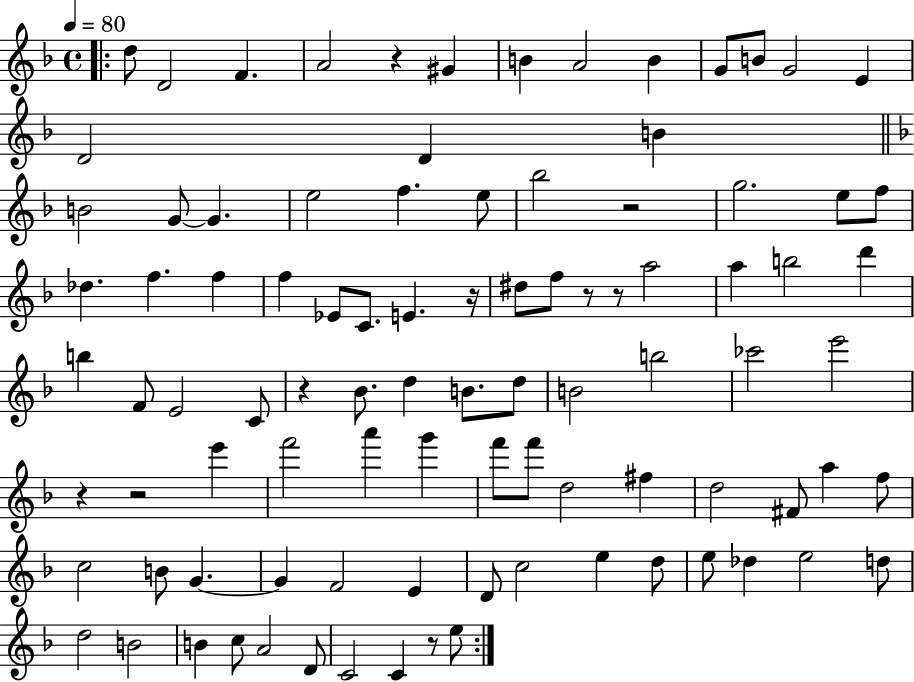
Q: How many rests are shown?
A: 9